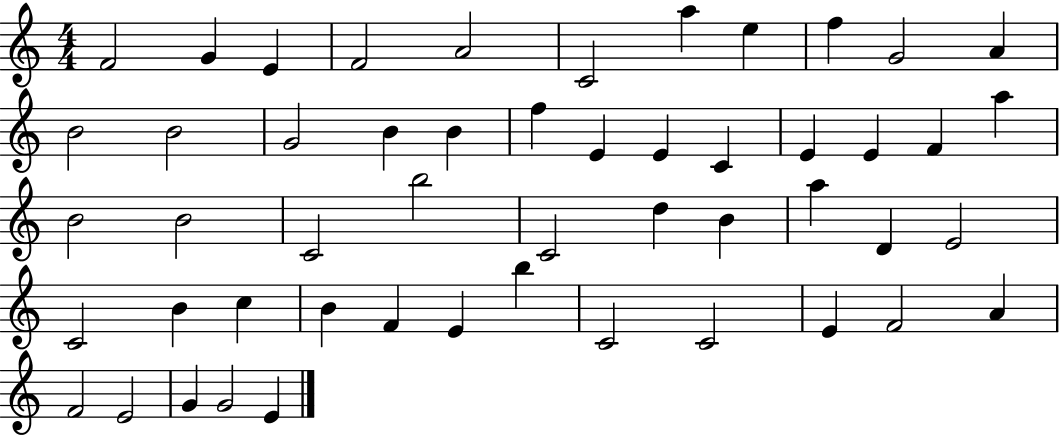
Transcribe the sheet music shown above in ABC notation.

X:1
T:
M:4/4
L:1/8
K:C
F4 G2 E2 | F4 A4 | C4 a2 e2 | f2 G4 A2 |
B4 B4 | G4 B2 B2 | f2 E2 E2 C2 | E2 E2 F2 a2 |
B4 B4 | C4 b4 | C4 d2 B2 | a2 D2 E4 |
C4 B2 c2 | B2 F2 E2 b2 | C4 C4 | E2 F4 A2 |
F4 E4 | G2 G4 E2 |]